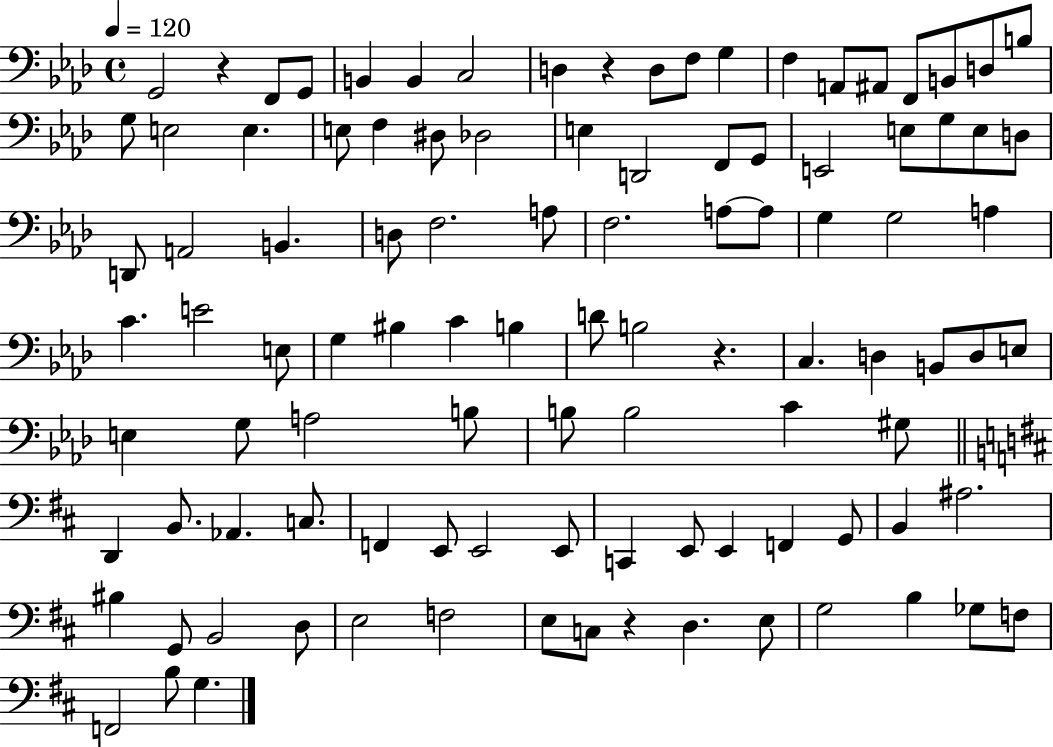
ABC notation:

X:1
T:
M:C
L:1/8
Q:1/4=120
K:Ab clef=bass
G,,4 z2 F,, G,, | =B,,2 =B,,2 C,4 | =D,2 z2 =D, F, G,2 | F,2 =A,, ^A,, F,, =B,, =D, =B, |
G, =E,4 =E,3 | =E, F,2 ^D, _D,4 | =E,2 =D,,4 F,, G,, | =E,,4 =E, G, =E, =D, |
=D,, =A,,4 =B,,3 | =D, F,6 =A, | F,6 =A,- =A, | G,2 G,4 =A,2 |
C3 =E4 =E, | G,2 ^B,2 C2 =B,2 | =D =B,4 z3 | C,3 =D,2 =B,, =D, =E, |
=E,2 G, =A,4 =B, | =B, =B,4 C2 ^G, ||
K:D clef=bass
D,,2 B,,3/2 _A,,3 =C,3/2 | =F,,2 E,, E,,4 E,, | =C,,2 E,, E,,2 =F,,2 G,, | B,,2 ^A,6 |
^B,2 G,, =B,,4 D, | E,4 =F,4 | E, =C, z2 D,3 E, | G,4 B,2 _G, =F, |
=F,,4 B, G,3 |]